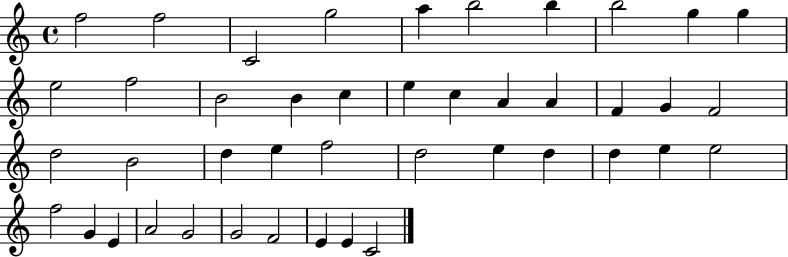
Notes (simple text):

F5/h F5/h C4/h G5/h A5/q B5/h B5/q B5/h G5/q G5/q E5/h F5/h B4/h B4/q C5/q E5/q C5/q A4/q A4/q F4/q G4/q F4/h D5/h B4/h D5/q E5/q F5/h D5/h E5/q D5/q D5/q E5/q E5/h F5/h G4/q E4/q A4/h G4/h G4/h F4/h E4/q E4/q C4/h